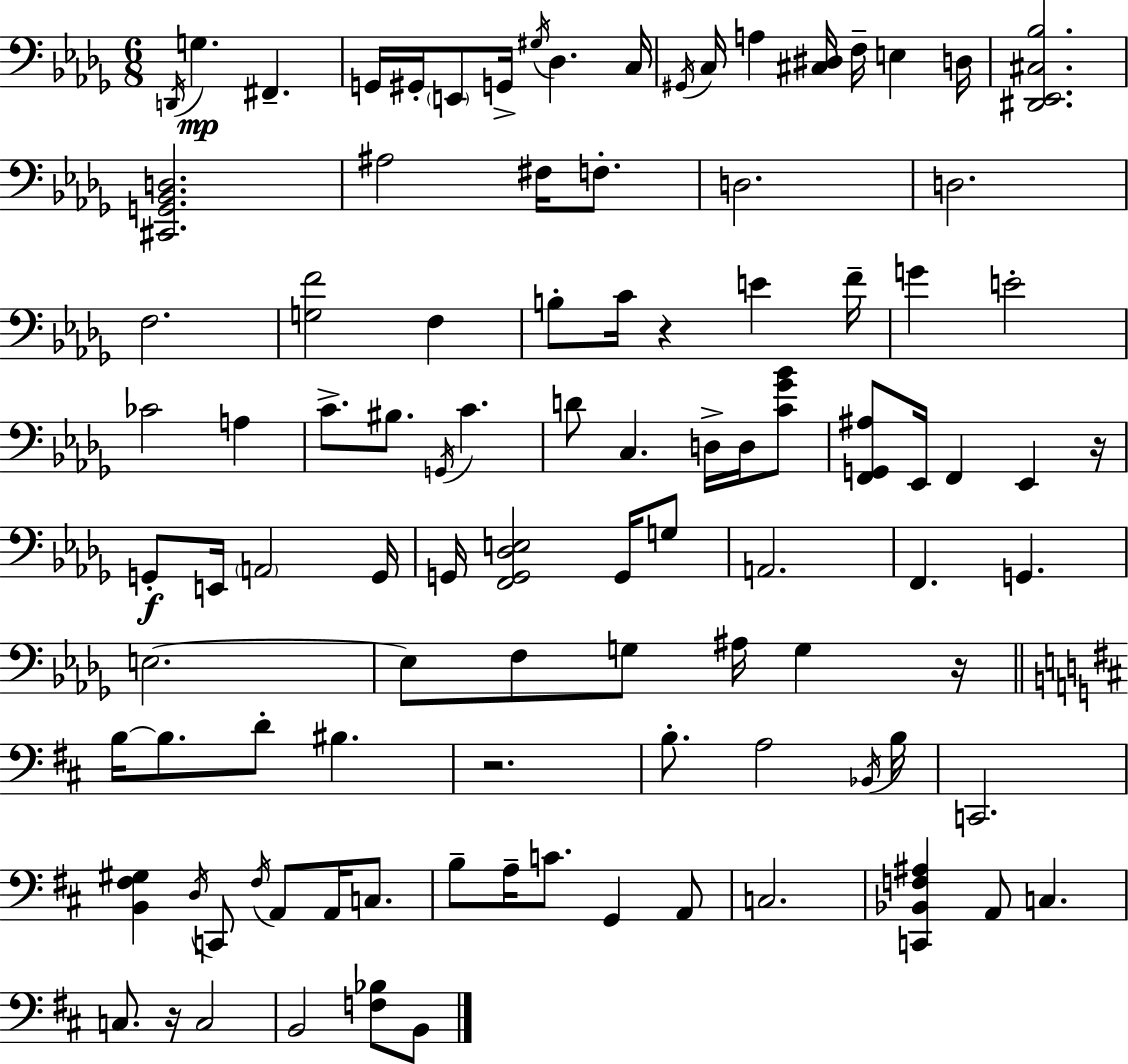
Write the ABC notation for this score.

X:1
T:
M:6/8
L:1/8
K:Bbm clef=bass
{/=D,,/2} !mp!=G,3 !tenuto!^F,,3 | =G,,/2 .^G,,/2 =E,, !accent!=G,,/2 {/^G,/2} D,3 C,/2 | {/^G,,/2} C,/2 =A,2 [^C,^D,]/2 !tenuto!F,/2 =E,2 =D,/2 | [^D,,E,,^C,B,]6 |
[^C,,=G,,B,,=D,]6 | ^A,4 ^F,/2 .=F,3/2 | =D,6 | =D,6 |
F,6 | [=G,F]4 F,2 | .=B, C/2 z2 =E2 !tenuto!F/2 | =G2 .=E4 |
_C4 =A,2 | !accent!C3/2 ^B,3/2 {/=G,,/2} C3 | =D C,3 !accent!=D,/2 =D,/2 [CGB] | [F,,=G,,^A,] E,,/2 F,,2 E,,2 z/2 |
!f!.=G,, =E,,/2 =A,,4 =G,,/2 | =G,,/2 [F,,=G,,D,=E,]4 =G,,/2 =G, | =A,,6 | F,,3 =G,,3 |
=E,6- | =E, F, =G, ^A,/2 =G,2 z/2 ||
K:D clef=bass
B,/2- B,3/2 .D ^B,3 | z6 | .B,3/2 A,4 {/_B,,/2} =B,/2 | =C,,6 |
[B,,F,^G,]2 {/D,/2} =C,, {/F,/2} A,, A,,/2 =C,3/2 | !tenuto!B, !tenuto!A,/2 =C3/2 G,,2 A,, | =C,6 | [=C,,_B,,=F,^A,]2 =A,, =C,3 |
=C,3/2 z/2 =C,4 | B,,4 [=F,_B,] =B,, |]